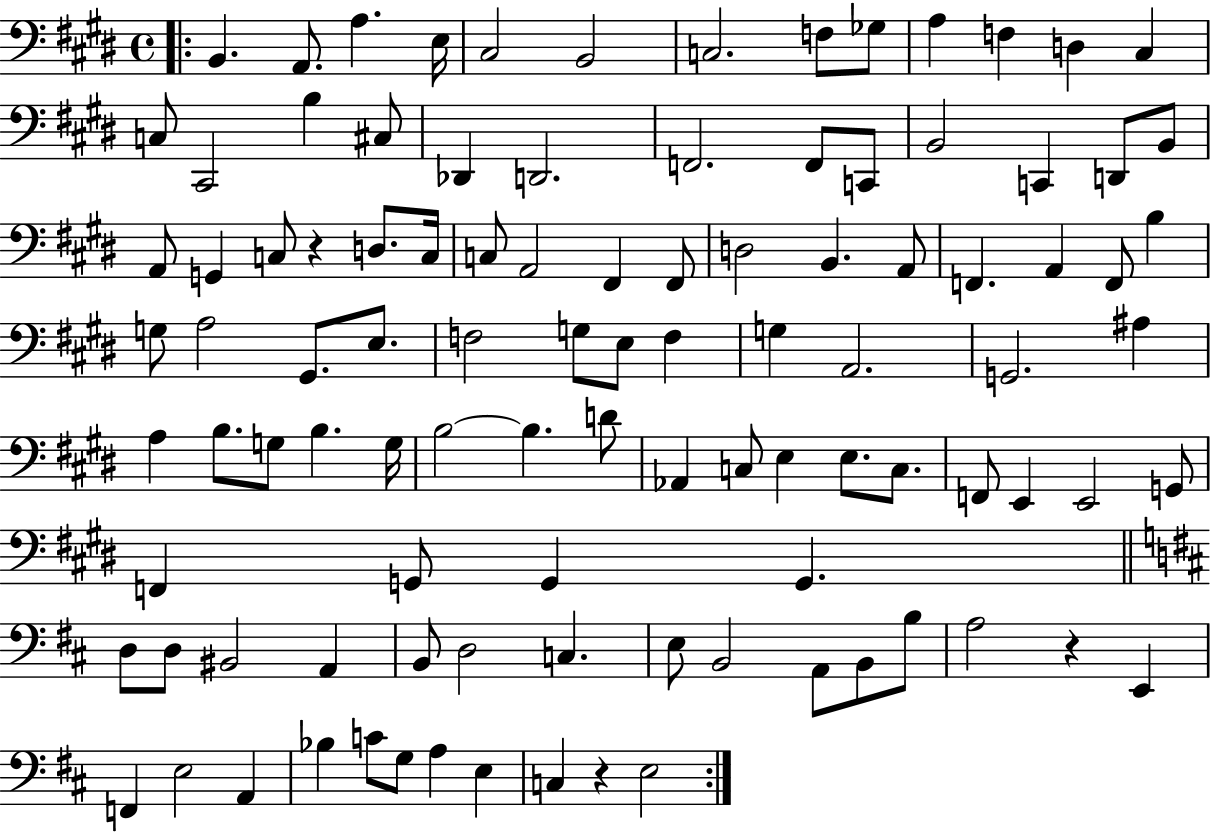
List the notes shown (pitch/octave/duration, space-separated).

B2/q. A2/e. A3/q. E3/s C#3/h B2/h C3/h. F3/e Gb3/e A3/q F3/q D3/q C#3/q C3/e C#2/h B3/q C#3/e Db2/q D2/h. F2/h. F2/e C2/e B2/h C2/q D2/e B2/e A2/e G2/q C3/e R/q D3/e. C3/s C3/e A2/h F#2/q F#2/e D3/h B2/q. A2/e F2/q. A2/q F2/e B3/q G3/e A3/h G#2/e. E3/e. F3/h G3/e E3/e F3/q G3/q A2/h. G2/h. A#3/q A3/q B3/e. G3/e B3/q. G3/s B3/h B3/q. D4/e Ab2/q C3/e E3/q E3/e. C3/e. F2/e E2/q E2/h G2/e F2/q G2/e G2/q G2/q. D3/e D3/e B#2/h A2/q B2/e D3/h C3/q. E3/e B2/h A2/e B2/e B3/e A3/h R/q E2/q F2/q E3/h A2/q Bb3/q C4/e G3/e A3/q E3/q C3/q R/q E3/h